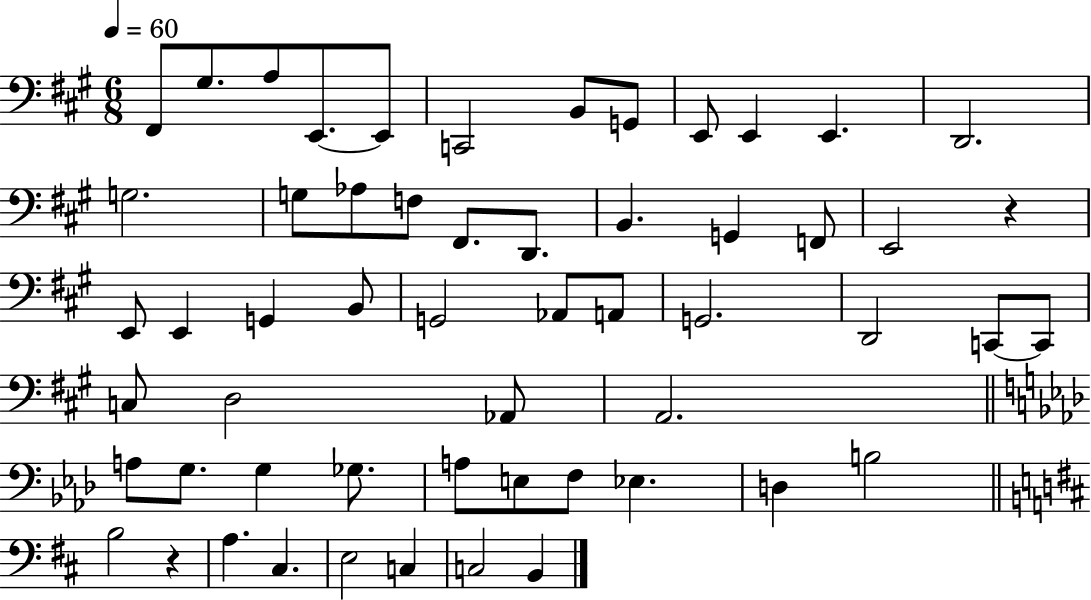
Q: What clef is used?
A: bass